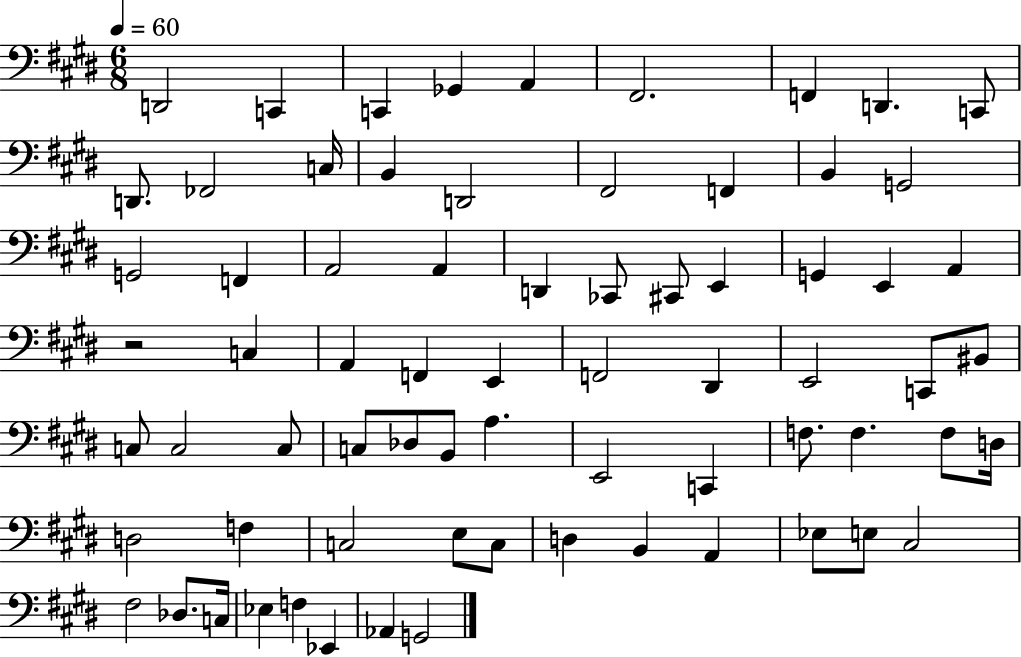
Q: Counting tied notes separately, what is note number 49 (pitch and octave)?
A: F3